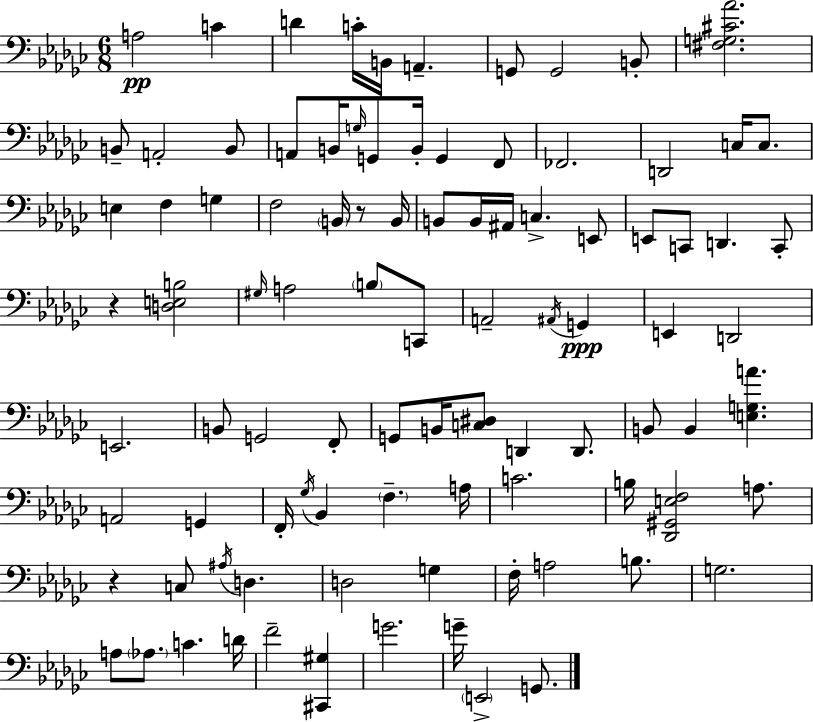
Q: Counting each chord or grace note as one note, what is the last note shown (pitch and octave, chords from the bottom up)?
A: G2